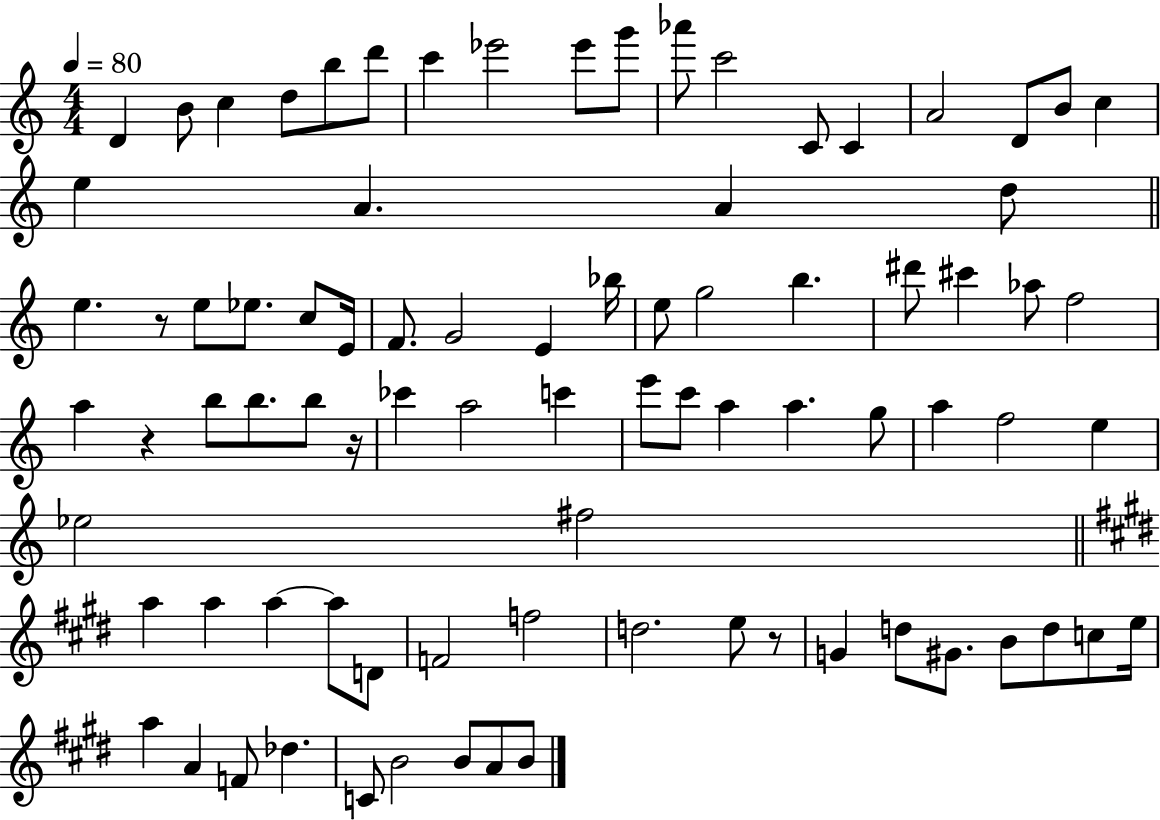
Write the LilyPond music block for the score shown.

{
  \clef treble
  \numericTimeSignature
  \time 4/4
  \key c \major
  \tempo 4 = 80
  d'4 b'8 c''4 d''8 b''8 d'''8 | c'''4 ees'''2 ees'''8 g'''8 | aes'''8 c'''2 c'8 c'4 | a'2 d'8 b'8 c''4 | \break e''4 a'4. a'4 d''8 | \bar "||" \break \key c \major e''4. r8 e''8 ees''8. c''8 e'16 | f'8. g'2 e'4 bes''16 | e''8 g''2 b''4. | dis'''8 cis'''4 aes''8 f''2 | \break a''4 r4 b''8 b''8. b''8 r16 | ces'''4 a''2 c'''4 | e'''8 c'''8 a''4 a''4. g''8 | a''4 f''2 e''4 | \break ees''2 fis''2 | \bar "||" \break \key e \major a''4 a''4 a''4~ a''8 d'8 | f'2 f''2 | d''2. e''8 r8 | g'4 d''8 gis'8. b'8 d''8 c''8 e''16 | \break a''4 a'4 f'8 des''4. | c'8 b'2 b'8 a'8 b'8 | \bar "|."
}